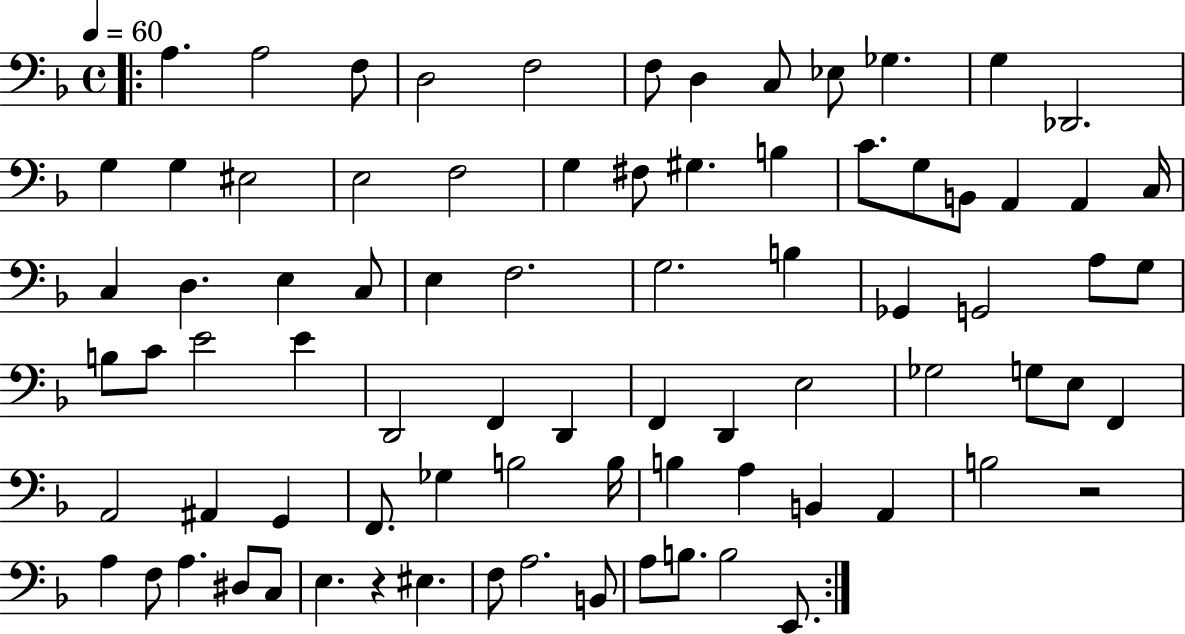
{
  \clef bass
  \time 4/4
  \defaultTimeSignature
  \key f \major
  \tempo 4 = 60
  \repeat volta 2 { \bar ".|:" a4. a2 f8 | d2 f2 | f8 d4 c8 ees8 ges4. | g4 des,2. | \break g4 g4 eis2 | e2 f2 | g4 fis8 gis4. b4 | c'8. g8 b,8 a,4 a,4 c16 | \break c4 d4. e4 c8 | e4 f2. | g2. b4 | ges,4 g,2 a8 g8 | \break b8 c'8 e'2 e'4 | d,2 f,4 d,4 | f,4 d,4 e2 | ges2 g8 e8 f,4 | \break a,2 ais,4 g,4 | f,8. ges4 b2 b16 | b4 a4 b,4 a,4 | b2 r2 | \break a4 f8 a4. dis8 c8 | e4. r4 eis4. | f8 a2. b,8 | a8 b8. b2 e,8. | \break }
}